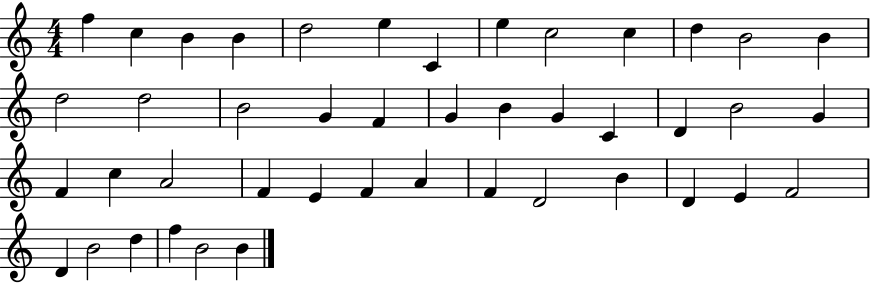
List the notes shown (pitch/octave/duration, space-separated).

F5/q C5/q B4/q B4/q D5/h E5/q C4/q E5/q C5/h C5/q D5/q B4/h B4/q D5/h D5/h B4/h G4/q F4/q G4/q B4/q G4/q C4/q D4/q B4/h G4/q F4/q C5/q A4/h F4/q E4/q F4/q A4/q F4/q D4/h B4/q D4/q E4/q F4/h D4/q B4/h D5/q F5/q B4/h B4/q